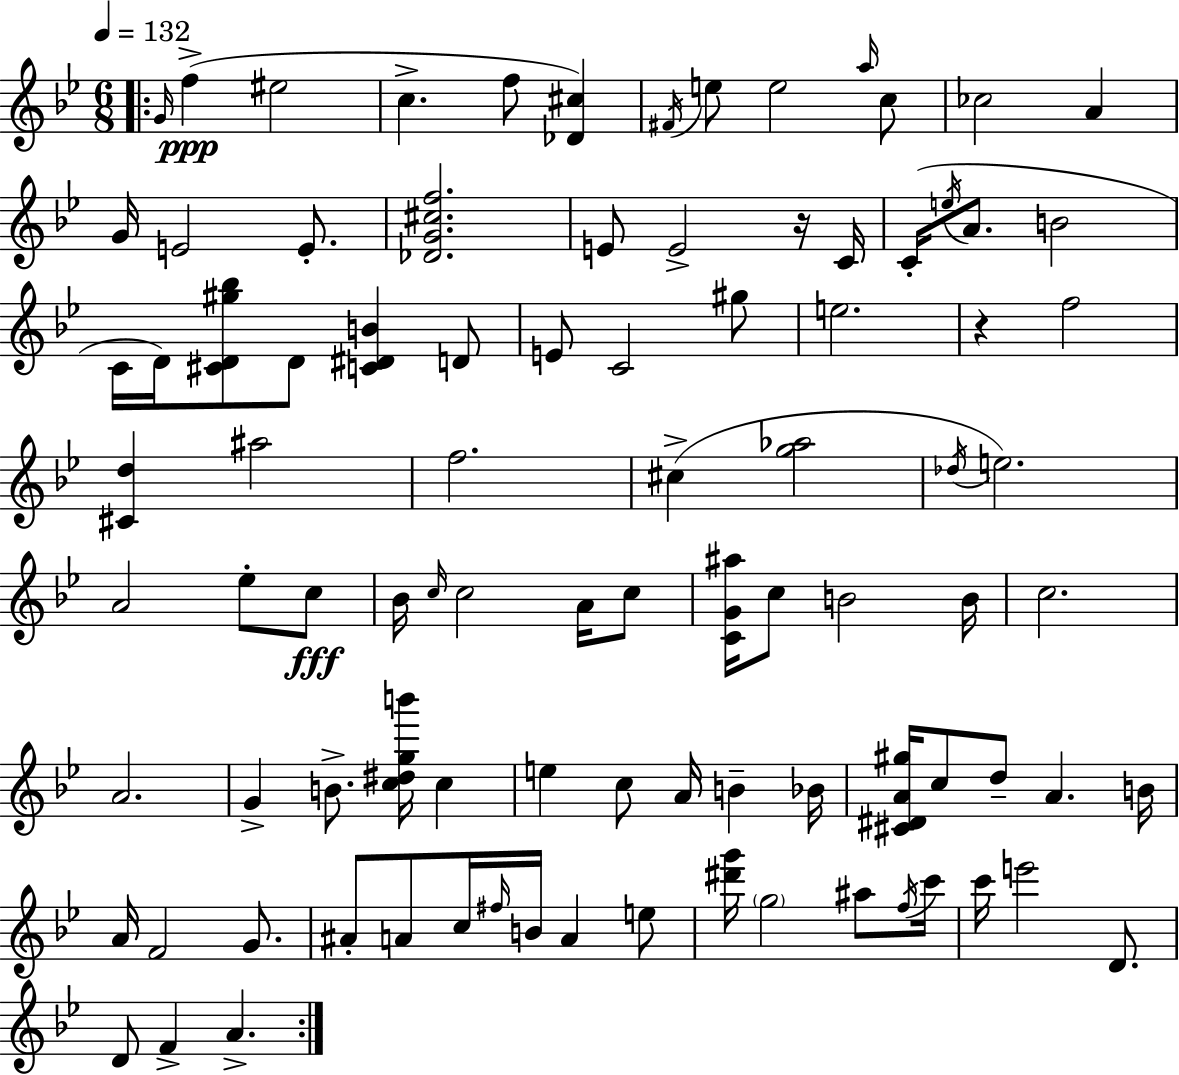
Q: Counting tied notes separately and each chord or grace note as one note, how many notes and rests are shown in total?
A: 93